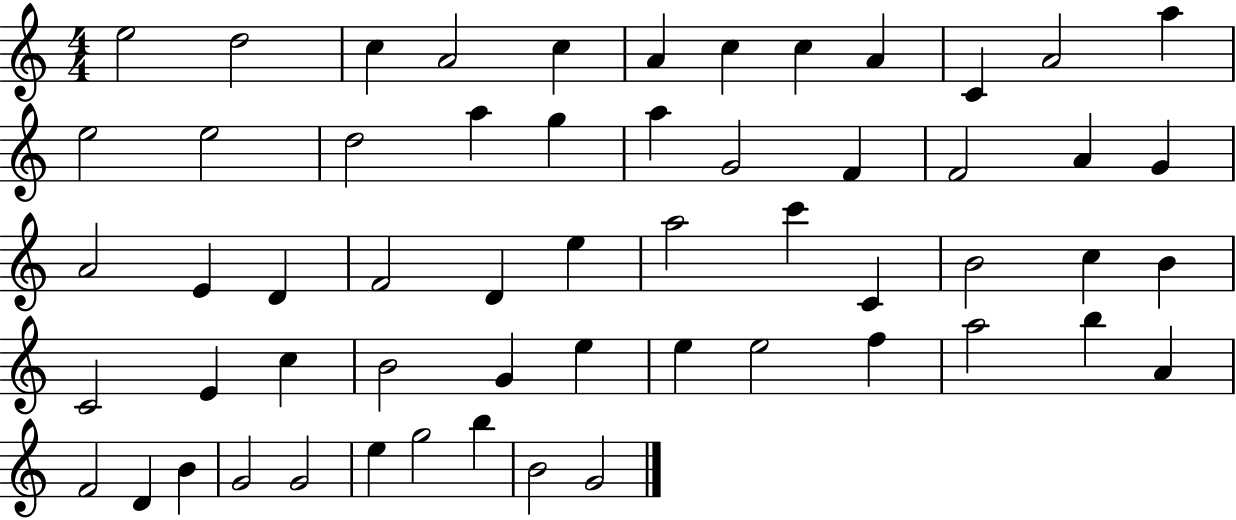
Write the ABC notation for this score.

X:1
T:
M:4/4
L:1/8
K:C
e4 d4 | c2 A4 c2 | A2 c2 c2 A2 | C2 A4 a2 |
e4 e4 | d4 a2 g2 | a2 G4 F2 | F4 A2 G2 |
A4 E2 D2 | F4 D2 e2 | a4 c'2 C2 | B4 c2 B2 |
C4 E2 c2 | B4 G2 e2 | e2 e4 f2 | a4 b2 A2 |
F4 D2 B2 | G4 G4 | e2 g4 b2 | B4 G4 |]